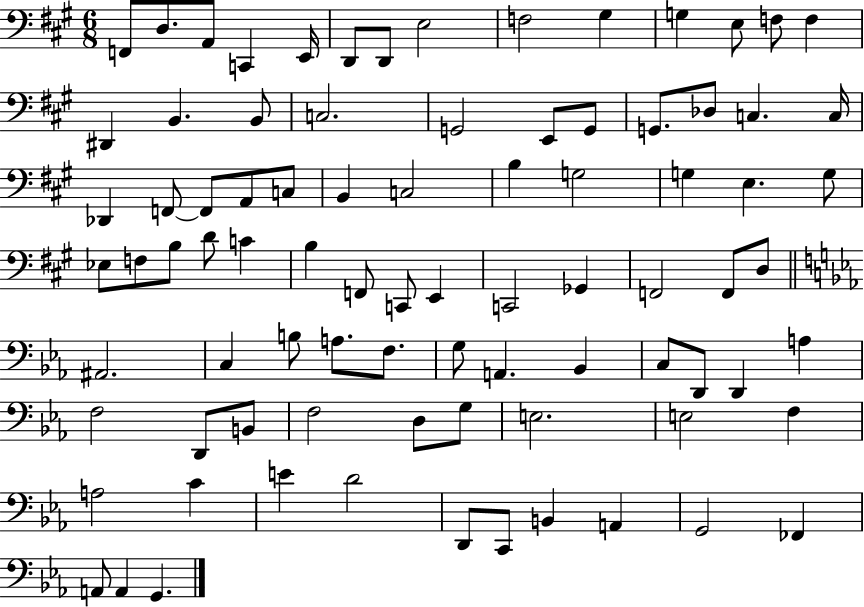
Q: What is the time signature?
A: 6/8